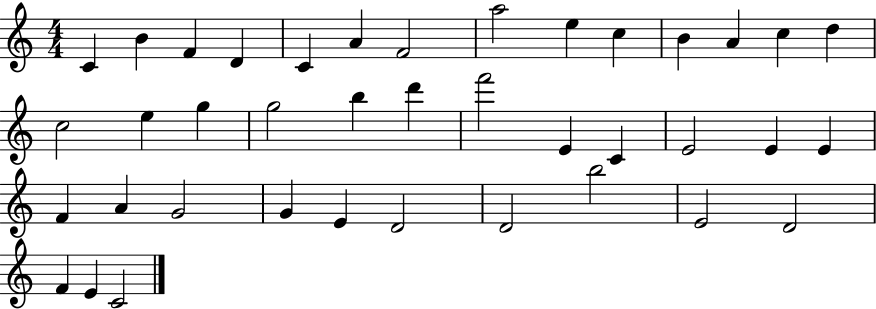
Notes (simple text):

C4/q B4/q F4/q D4/q C4/q A4/q F4/h A5/h E5/q C5/q B4/q A4/q C5/q D5/q C5/h E5/q G5/q G5/h B5/q D6/q F6/h E4/q C4/q E4/h E4/q E4/q F4/q A4/q G4/h G4/q E4/q D4/h D4/h B5/h E4/h D4/h F4/q E4/q C4/h